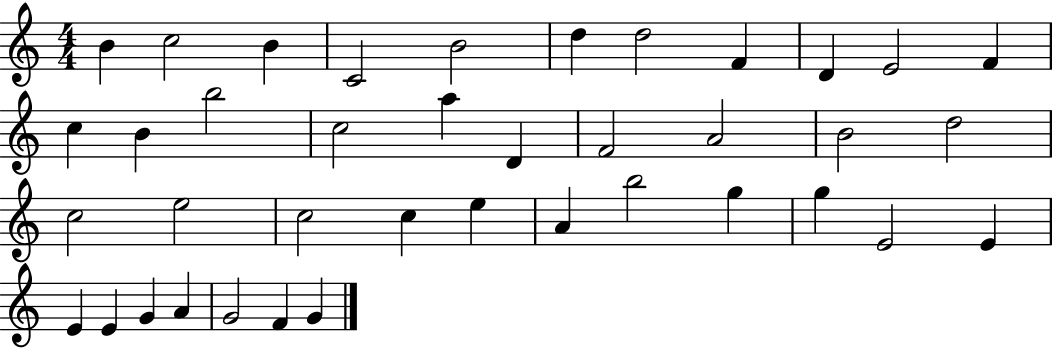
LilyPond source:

{
  \clef treble
  \numericTimeSignature
  \time 4/4
  \key c \major
  b'4 c''2 b'4 | c'2 b'2 | d''4 d''2 f'4 | d'4 e'2 f'4 | \break c''4 b'4 b''2 | c''2 a''4 d'4 | f'2 a'2 | b'2 d''2 | \break c''2 e''2 | c''2 c''4 e''4 | a'4 b''2 g''4 | g''4 e'2 e'4 | \break e'4 e'4 g'4 a'4 | g'2 f'4 g'4 | \bar "|."
}